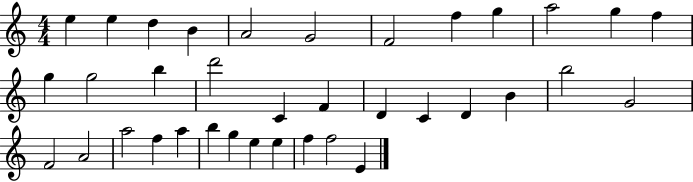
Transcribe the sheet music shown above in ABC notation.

X:1
T:
M:4/4
L:1/8
K:C
e2 e2 d2 B2 | A4 G4 | F4 f2 g2 | a4 g2 f2 |
g2 g4 b2 | d'4 C2 F2 | D2 C2 D2 B2 | b4 G4 |
F4 A4 | a4 f2 a2 | b2 g2 e2 e2 | f2 f4 E2 |]